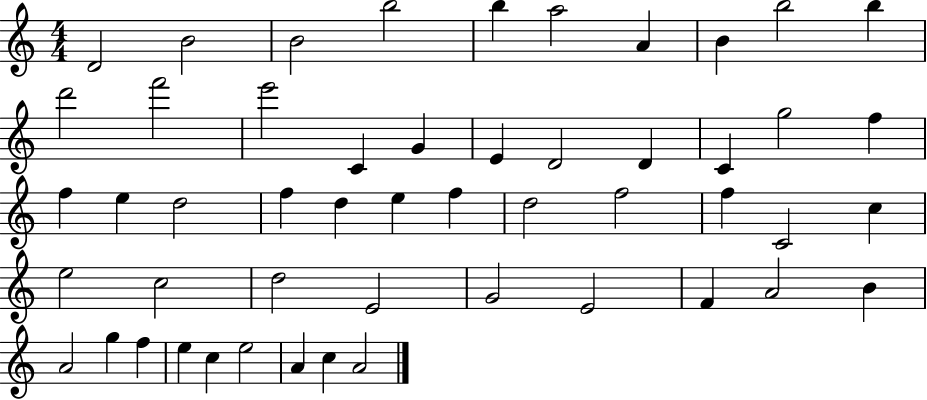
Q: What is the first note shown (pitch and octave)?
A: D4